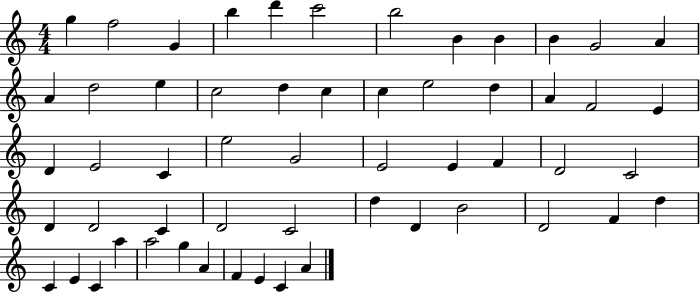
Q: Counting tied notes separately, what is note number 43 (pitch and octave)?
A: D4